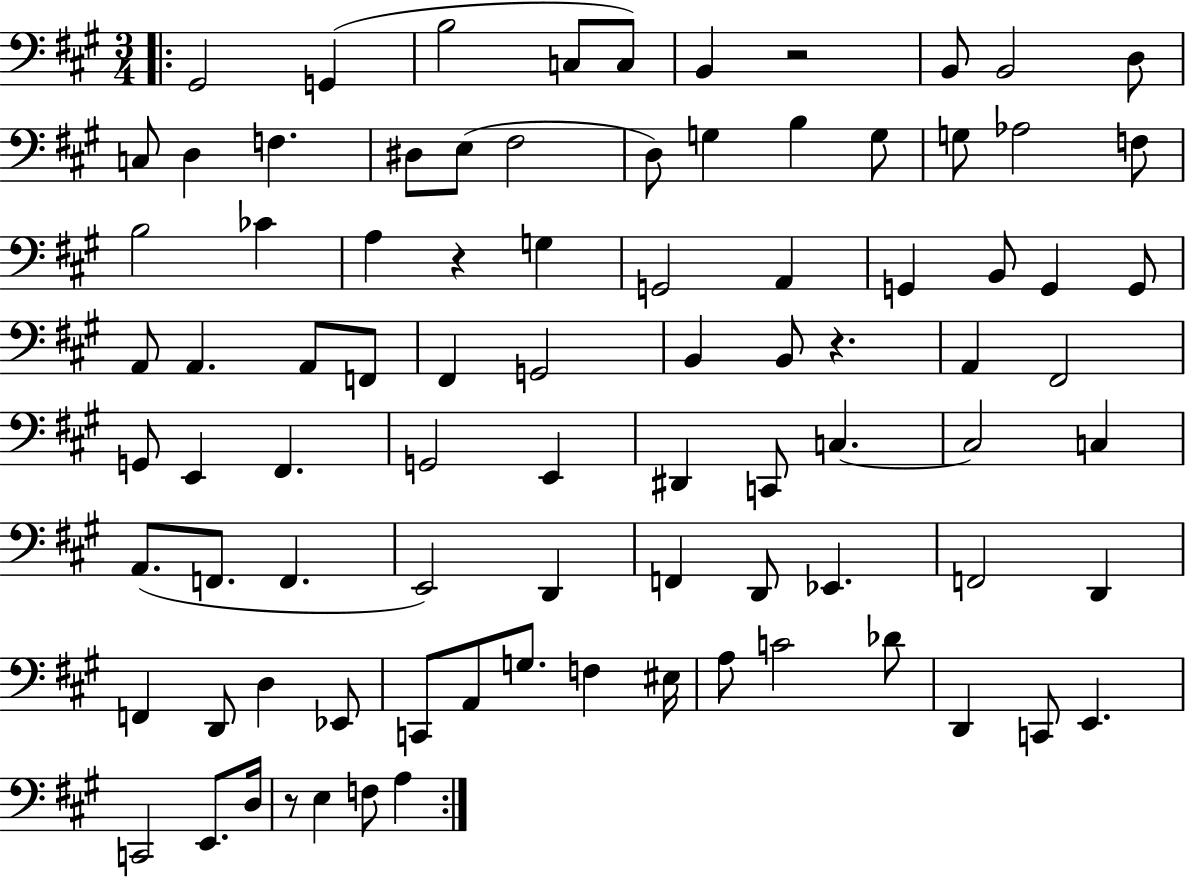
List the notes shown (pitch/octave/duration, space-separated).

G#2/h G2/q B3/h C3/e C3/e B2/q R/h B2/e B2/h D3/e C3/e D3/q F3/q. D#3/e E3/e F#3/h D3/e G3/q B3/q G3/e G3/e Ab3/h F3/e B3/h Cb4/q A3/q R/q G3/q G2/h A2/q G2/q B2/e G2/q G2/e A2/e A2/q. A2/e F2/e F#2/q G2/h B2/q B2/e R/q. A2/q F#2/h G2/e E2/q F#2/q. G2/h E2/q D#2/q C2/e C3/q. C3/h C3/q A2/e. F2/e. F2/q. E2/h D2/q F2/q D2/e Eb2/q. F2/h D2/q F2/q D2/e D3/q Eb2/e C2/e A2/e G3/e. F3/q E#3/s A3/e C4/h Db4/e D2/q C2/e E2/q. C2/h E2/e. D3/s R/e E3/q F3/e A3/q